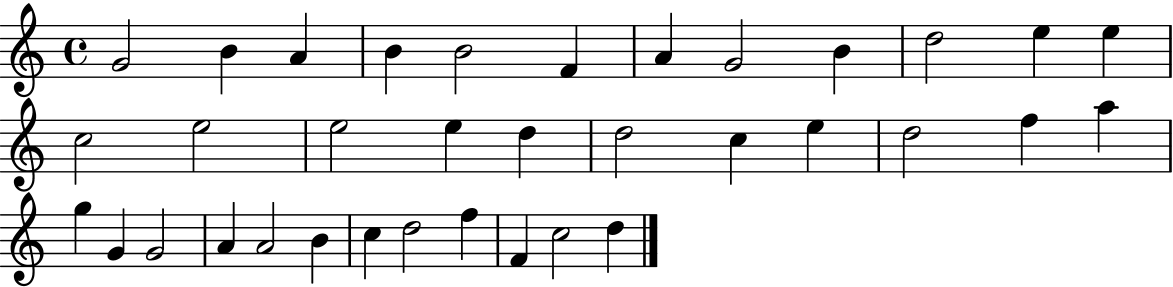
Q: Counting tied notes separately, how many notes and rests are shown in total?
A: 35